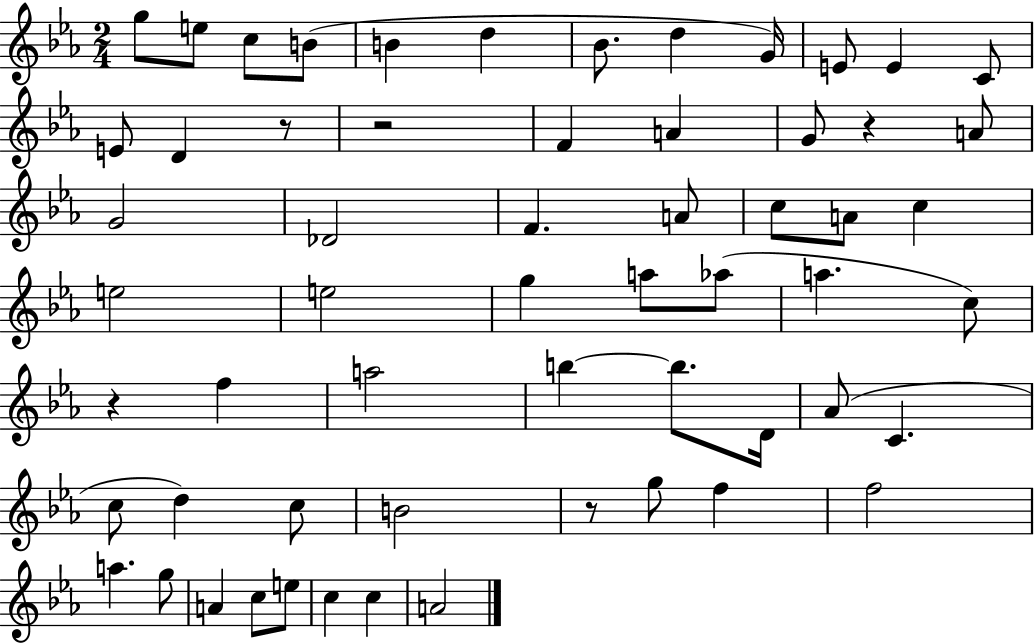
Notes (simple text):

G5/e E5/e C5/e B4/e B4/q D5/q Bb4/e. D5/q G4/s E4/e E4/q C4/e E4/e D4/q R/e R/h F4/q A4/q G4/e R/q A4/e G4/h Db4/h F4/q. A4/e C5/e A4/e C5/q E5/h E5/h G5/q A5/e Ab5/e A5/q. C5/e R/q F5/q A5/h B5/q B5/e. D4/s Ab4/e C4/q. C5/e D5/q C5/e B4/h R/e G5/e F5/q F5/h A5/q. G5/e A4/q C5/e E5/e C5/q C5/q A4/h